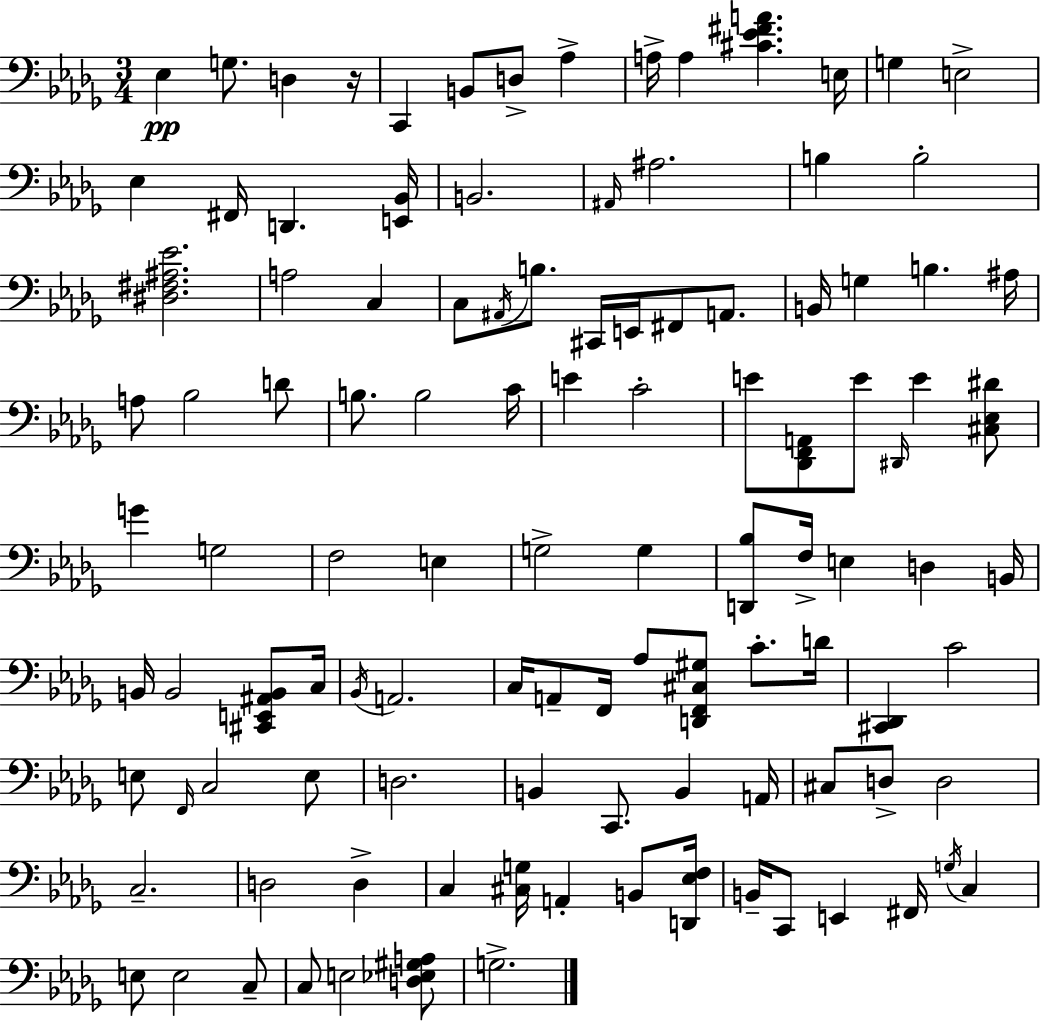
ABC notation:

X:1
T:
M:3/4
L:1/8
K:Bbm clef=bass
!pp!E,2 =G,3/2 =D,2 z/2 | C,,2 =B,, !accent!=D, !accent!A,2 | !accent!=A,/2 =A,2 [^CE^F=A]3 =E,/2 | =G,2 !accent!=E,4 |
E,2 ^F,,/2 =D,,3 [=E,,B,,]/2 | =B,,6 | {^A,,/2} ^A,6 | =B,2 .=B,4 |
[^D,^F,^A,E]6 | =A,4 C,2 | C, {/^A,,/2} =B,3/2 ^C,,/2 =E,,/2 ^F,, =A,,3/2 | =B,,/2 =G,2 =B,3 ^A,/2 |
=A, B,4 =D | =B,3/2 =B,4 C/2 | =E2 .C4 | =E [D,,F,,=A,,] =E {^D,,/2} =E2 [^C,_E,^D] |
=G2 =G,4 | F,4 =E,2 | !accent!=G,4 =G,2 | [=D,,B,] !accent!F,/2 =E,2 =D,2 =B,,/2 |
=B,,/2 =B,,4 [^C,,=E,,^A,,=B,,] =C,/2 | {/B,,/2} =A,,6 | C,/2 !tenuto!=A,, F,,/2 _A, [=D,,F,,^C,^G,] .=C3/2 =D/2 | [^C,,D,,]2 =C4 |
=E, {F,,/2} C,4 =E, | =D,6 | =B,,2 C,,3/2 =B,,2 =A,,/2 | ^C, !accent!=D, =D,4 |
!tenuto!C,6 | =D,4 !accent!=D,2 | C,2 [^C,=G,]/2 .=A,,2 =B,, [=D,,E,F,]/2 | !tenuto!=B,,/2 C,, =E,,2 ^F,,/2 {/=G,/2} C,2 |
=E, =E,4 !tenuto!C, | C, =E,4 [=D,_E,^G,=A,] | !accent!=G,6 |]